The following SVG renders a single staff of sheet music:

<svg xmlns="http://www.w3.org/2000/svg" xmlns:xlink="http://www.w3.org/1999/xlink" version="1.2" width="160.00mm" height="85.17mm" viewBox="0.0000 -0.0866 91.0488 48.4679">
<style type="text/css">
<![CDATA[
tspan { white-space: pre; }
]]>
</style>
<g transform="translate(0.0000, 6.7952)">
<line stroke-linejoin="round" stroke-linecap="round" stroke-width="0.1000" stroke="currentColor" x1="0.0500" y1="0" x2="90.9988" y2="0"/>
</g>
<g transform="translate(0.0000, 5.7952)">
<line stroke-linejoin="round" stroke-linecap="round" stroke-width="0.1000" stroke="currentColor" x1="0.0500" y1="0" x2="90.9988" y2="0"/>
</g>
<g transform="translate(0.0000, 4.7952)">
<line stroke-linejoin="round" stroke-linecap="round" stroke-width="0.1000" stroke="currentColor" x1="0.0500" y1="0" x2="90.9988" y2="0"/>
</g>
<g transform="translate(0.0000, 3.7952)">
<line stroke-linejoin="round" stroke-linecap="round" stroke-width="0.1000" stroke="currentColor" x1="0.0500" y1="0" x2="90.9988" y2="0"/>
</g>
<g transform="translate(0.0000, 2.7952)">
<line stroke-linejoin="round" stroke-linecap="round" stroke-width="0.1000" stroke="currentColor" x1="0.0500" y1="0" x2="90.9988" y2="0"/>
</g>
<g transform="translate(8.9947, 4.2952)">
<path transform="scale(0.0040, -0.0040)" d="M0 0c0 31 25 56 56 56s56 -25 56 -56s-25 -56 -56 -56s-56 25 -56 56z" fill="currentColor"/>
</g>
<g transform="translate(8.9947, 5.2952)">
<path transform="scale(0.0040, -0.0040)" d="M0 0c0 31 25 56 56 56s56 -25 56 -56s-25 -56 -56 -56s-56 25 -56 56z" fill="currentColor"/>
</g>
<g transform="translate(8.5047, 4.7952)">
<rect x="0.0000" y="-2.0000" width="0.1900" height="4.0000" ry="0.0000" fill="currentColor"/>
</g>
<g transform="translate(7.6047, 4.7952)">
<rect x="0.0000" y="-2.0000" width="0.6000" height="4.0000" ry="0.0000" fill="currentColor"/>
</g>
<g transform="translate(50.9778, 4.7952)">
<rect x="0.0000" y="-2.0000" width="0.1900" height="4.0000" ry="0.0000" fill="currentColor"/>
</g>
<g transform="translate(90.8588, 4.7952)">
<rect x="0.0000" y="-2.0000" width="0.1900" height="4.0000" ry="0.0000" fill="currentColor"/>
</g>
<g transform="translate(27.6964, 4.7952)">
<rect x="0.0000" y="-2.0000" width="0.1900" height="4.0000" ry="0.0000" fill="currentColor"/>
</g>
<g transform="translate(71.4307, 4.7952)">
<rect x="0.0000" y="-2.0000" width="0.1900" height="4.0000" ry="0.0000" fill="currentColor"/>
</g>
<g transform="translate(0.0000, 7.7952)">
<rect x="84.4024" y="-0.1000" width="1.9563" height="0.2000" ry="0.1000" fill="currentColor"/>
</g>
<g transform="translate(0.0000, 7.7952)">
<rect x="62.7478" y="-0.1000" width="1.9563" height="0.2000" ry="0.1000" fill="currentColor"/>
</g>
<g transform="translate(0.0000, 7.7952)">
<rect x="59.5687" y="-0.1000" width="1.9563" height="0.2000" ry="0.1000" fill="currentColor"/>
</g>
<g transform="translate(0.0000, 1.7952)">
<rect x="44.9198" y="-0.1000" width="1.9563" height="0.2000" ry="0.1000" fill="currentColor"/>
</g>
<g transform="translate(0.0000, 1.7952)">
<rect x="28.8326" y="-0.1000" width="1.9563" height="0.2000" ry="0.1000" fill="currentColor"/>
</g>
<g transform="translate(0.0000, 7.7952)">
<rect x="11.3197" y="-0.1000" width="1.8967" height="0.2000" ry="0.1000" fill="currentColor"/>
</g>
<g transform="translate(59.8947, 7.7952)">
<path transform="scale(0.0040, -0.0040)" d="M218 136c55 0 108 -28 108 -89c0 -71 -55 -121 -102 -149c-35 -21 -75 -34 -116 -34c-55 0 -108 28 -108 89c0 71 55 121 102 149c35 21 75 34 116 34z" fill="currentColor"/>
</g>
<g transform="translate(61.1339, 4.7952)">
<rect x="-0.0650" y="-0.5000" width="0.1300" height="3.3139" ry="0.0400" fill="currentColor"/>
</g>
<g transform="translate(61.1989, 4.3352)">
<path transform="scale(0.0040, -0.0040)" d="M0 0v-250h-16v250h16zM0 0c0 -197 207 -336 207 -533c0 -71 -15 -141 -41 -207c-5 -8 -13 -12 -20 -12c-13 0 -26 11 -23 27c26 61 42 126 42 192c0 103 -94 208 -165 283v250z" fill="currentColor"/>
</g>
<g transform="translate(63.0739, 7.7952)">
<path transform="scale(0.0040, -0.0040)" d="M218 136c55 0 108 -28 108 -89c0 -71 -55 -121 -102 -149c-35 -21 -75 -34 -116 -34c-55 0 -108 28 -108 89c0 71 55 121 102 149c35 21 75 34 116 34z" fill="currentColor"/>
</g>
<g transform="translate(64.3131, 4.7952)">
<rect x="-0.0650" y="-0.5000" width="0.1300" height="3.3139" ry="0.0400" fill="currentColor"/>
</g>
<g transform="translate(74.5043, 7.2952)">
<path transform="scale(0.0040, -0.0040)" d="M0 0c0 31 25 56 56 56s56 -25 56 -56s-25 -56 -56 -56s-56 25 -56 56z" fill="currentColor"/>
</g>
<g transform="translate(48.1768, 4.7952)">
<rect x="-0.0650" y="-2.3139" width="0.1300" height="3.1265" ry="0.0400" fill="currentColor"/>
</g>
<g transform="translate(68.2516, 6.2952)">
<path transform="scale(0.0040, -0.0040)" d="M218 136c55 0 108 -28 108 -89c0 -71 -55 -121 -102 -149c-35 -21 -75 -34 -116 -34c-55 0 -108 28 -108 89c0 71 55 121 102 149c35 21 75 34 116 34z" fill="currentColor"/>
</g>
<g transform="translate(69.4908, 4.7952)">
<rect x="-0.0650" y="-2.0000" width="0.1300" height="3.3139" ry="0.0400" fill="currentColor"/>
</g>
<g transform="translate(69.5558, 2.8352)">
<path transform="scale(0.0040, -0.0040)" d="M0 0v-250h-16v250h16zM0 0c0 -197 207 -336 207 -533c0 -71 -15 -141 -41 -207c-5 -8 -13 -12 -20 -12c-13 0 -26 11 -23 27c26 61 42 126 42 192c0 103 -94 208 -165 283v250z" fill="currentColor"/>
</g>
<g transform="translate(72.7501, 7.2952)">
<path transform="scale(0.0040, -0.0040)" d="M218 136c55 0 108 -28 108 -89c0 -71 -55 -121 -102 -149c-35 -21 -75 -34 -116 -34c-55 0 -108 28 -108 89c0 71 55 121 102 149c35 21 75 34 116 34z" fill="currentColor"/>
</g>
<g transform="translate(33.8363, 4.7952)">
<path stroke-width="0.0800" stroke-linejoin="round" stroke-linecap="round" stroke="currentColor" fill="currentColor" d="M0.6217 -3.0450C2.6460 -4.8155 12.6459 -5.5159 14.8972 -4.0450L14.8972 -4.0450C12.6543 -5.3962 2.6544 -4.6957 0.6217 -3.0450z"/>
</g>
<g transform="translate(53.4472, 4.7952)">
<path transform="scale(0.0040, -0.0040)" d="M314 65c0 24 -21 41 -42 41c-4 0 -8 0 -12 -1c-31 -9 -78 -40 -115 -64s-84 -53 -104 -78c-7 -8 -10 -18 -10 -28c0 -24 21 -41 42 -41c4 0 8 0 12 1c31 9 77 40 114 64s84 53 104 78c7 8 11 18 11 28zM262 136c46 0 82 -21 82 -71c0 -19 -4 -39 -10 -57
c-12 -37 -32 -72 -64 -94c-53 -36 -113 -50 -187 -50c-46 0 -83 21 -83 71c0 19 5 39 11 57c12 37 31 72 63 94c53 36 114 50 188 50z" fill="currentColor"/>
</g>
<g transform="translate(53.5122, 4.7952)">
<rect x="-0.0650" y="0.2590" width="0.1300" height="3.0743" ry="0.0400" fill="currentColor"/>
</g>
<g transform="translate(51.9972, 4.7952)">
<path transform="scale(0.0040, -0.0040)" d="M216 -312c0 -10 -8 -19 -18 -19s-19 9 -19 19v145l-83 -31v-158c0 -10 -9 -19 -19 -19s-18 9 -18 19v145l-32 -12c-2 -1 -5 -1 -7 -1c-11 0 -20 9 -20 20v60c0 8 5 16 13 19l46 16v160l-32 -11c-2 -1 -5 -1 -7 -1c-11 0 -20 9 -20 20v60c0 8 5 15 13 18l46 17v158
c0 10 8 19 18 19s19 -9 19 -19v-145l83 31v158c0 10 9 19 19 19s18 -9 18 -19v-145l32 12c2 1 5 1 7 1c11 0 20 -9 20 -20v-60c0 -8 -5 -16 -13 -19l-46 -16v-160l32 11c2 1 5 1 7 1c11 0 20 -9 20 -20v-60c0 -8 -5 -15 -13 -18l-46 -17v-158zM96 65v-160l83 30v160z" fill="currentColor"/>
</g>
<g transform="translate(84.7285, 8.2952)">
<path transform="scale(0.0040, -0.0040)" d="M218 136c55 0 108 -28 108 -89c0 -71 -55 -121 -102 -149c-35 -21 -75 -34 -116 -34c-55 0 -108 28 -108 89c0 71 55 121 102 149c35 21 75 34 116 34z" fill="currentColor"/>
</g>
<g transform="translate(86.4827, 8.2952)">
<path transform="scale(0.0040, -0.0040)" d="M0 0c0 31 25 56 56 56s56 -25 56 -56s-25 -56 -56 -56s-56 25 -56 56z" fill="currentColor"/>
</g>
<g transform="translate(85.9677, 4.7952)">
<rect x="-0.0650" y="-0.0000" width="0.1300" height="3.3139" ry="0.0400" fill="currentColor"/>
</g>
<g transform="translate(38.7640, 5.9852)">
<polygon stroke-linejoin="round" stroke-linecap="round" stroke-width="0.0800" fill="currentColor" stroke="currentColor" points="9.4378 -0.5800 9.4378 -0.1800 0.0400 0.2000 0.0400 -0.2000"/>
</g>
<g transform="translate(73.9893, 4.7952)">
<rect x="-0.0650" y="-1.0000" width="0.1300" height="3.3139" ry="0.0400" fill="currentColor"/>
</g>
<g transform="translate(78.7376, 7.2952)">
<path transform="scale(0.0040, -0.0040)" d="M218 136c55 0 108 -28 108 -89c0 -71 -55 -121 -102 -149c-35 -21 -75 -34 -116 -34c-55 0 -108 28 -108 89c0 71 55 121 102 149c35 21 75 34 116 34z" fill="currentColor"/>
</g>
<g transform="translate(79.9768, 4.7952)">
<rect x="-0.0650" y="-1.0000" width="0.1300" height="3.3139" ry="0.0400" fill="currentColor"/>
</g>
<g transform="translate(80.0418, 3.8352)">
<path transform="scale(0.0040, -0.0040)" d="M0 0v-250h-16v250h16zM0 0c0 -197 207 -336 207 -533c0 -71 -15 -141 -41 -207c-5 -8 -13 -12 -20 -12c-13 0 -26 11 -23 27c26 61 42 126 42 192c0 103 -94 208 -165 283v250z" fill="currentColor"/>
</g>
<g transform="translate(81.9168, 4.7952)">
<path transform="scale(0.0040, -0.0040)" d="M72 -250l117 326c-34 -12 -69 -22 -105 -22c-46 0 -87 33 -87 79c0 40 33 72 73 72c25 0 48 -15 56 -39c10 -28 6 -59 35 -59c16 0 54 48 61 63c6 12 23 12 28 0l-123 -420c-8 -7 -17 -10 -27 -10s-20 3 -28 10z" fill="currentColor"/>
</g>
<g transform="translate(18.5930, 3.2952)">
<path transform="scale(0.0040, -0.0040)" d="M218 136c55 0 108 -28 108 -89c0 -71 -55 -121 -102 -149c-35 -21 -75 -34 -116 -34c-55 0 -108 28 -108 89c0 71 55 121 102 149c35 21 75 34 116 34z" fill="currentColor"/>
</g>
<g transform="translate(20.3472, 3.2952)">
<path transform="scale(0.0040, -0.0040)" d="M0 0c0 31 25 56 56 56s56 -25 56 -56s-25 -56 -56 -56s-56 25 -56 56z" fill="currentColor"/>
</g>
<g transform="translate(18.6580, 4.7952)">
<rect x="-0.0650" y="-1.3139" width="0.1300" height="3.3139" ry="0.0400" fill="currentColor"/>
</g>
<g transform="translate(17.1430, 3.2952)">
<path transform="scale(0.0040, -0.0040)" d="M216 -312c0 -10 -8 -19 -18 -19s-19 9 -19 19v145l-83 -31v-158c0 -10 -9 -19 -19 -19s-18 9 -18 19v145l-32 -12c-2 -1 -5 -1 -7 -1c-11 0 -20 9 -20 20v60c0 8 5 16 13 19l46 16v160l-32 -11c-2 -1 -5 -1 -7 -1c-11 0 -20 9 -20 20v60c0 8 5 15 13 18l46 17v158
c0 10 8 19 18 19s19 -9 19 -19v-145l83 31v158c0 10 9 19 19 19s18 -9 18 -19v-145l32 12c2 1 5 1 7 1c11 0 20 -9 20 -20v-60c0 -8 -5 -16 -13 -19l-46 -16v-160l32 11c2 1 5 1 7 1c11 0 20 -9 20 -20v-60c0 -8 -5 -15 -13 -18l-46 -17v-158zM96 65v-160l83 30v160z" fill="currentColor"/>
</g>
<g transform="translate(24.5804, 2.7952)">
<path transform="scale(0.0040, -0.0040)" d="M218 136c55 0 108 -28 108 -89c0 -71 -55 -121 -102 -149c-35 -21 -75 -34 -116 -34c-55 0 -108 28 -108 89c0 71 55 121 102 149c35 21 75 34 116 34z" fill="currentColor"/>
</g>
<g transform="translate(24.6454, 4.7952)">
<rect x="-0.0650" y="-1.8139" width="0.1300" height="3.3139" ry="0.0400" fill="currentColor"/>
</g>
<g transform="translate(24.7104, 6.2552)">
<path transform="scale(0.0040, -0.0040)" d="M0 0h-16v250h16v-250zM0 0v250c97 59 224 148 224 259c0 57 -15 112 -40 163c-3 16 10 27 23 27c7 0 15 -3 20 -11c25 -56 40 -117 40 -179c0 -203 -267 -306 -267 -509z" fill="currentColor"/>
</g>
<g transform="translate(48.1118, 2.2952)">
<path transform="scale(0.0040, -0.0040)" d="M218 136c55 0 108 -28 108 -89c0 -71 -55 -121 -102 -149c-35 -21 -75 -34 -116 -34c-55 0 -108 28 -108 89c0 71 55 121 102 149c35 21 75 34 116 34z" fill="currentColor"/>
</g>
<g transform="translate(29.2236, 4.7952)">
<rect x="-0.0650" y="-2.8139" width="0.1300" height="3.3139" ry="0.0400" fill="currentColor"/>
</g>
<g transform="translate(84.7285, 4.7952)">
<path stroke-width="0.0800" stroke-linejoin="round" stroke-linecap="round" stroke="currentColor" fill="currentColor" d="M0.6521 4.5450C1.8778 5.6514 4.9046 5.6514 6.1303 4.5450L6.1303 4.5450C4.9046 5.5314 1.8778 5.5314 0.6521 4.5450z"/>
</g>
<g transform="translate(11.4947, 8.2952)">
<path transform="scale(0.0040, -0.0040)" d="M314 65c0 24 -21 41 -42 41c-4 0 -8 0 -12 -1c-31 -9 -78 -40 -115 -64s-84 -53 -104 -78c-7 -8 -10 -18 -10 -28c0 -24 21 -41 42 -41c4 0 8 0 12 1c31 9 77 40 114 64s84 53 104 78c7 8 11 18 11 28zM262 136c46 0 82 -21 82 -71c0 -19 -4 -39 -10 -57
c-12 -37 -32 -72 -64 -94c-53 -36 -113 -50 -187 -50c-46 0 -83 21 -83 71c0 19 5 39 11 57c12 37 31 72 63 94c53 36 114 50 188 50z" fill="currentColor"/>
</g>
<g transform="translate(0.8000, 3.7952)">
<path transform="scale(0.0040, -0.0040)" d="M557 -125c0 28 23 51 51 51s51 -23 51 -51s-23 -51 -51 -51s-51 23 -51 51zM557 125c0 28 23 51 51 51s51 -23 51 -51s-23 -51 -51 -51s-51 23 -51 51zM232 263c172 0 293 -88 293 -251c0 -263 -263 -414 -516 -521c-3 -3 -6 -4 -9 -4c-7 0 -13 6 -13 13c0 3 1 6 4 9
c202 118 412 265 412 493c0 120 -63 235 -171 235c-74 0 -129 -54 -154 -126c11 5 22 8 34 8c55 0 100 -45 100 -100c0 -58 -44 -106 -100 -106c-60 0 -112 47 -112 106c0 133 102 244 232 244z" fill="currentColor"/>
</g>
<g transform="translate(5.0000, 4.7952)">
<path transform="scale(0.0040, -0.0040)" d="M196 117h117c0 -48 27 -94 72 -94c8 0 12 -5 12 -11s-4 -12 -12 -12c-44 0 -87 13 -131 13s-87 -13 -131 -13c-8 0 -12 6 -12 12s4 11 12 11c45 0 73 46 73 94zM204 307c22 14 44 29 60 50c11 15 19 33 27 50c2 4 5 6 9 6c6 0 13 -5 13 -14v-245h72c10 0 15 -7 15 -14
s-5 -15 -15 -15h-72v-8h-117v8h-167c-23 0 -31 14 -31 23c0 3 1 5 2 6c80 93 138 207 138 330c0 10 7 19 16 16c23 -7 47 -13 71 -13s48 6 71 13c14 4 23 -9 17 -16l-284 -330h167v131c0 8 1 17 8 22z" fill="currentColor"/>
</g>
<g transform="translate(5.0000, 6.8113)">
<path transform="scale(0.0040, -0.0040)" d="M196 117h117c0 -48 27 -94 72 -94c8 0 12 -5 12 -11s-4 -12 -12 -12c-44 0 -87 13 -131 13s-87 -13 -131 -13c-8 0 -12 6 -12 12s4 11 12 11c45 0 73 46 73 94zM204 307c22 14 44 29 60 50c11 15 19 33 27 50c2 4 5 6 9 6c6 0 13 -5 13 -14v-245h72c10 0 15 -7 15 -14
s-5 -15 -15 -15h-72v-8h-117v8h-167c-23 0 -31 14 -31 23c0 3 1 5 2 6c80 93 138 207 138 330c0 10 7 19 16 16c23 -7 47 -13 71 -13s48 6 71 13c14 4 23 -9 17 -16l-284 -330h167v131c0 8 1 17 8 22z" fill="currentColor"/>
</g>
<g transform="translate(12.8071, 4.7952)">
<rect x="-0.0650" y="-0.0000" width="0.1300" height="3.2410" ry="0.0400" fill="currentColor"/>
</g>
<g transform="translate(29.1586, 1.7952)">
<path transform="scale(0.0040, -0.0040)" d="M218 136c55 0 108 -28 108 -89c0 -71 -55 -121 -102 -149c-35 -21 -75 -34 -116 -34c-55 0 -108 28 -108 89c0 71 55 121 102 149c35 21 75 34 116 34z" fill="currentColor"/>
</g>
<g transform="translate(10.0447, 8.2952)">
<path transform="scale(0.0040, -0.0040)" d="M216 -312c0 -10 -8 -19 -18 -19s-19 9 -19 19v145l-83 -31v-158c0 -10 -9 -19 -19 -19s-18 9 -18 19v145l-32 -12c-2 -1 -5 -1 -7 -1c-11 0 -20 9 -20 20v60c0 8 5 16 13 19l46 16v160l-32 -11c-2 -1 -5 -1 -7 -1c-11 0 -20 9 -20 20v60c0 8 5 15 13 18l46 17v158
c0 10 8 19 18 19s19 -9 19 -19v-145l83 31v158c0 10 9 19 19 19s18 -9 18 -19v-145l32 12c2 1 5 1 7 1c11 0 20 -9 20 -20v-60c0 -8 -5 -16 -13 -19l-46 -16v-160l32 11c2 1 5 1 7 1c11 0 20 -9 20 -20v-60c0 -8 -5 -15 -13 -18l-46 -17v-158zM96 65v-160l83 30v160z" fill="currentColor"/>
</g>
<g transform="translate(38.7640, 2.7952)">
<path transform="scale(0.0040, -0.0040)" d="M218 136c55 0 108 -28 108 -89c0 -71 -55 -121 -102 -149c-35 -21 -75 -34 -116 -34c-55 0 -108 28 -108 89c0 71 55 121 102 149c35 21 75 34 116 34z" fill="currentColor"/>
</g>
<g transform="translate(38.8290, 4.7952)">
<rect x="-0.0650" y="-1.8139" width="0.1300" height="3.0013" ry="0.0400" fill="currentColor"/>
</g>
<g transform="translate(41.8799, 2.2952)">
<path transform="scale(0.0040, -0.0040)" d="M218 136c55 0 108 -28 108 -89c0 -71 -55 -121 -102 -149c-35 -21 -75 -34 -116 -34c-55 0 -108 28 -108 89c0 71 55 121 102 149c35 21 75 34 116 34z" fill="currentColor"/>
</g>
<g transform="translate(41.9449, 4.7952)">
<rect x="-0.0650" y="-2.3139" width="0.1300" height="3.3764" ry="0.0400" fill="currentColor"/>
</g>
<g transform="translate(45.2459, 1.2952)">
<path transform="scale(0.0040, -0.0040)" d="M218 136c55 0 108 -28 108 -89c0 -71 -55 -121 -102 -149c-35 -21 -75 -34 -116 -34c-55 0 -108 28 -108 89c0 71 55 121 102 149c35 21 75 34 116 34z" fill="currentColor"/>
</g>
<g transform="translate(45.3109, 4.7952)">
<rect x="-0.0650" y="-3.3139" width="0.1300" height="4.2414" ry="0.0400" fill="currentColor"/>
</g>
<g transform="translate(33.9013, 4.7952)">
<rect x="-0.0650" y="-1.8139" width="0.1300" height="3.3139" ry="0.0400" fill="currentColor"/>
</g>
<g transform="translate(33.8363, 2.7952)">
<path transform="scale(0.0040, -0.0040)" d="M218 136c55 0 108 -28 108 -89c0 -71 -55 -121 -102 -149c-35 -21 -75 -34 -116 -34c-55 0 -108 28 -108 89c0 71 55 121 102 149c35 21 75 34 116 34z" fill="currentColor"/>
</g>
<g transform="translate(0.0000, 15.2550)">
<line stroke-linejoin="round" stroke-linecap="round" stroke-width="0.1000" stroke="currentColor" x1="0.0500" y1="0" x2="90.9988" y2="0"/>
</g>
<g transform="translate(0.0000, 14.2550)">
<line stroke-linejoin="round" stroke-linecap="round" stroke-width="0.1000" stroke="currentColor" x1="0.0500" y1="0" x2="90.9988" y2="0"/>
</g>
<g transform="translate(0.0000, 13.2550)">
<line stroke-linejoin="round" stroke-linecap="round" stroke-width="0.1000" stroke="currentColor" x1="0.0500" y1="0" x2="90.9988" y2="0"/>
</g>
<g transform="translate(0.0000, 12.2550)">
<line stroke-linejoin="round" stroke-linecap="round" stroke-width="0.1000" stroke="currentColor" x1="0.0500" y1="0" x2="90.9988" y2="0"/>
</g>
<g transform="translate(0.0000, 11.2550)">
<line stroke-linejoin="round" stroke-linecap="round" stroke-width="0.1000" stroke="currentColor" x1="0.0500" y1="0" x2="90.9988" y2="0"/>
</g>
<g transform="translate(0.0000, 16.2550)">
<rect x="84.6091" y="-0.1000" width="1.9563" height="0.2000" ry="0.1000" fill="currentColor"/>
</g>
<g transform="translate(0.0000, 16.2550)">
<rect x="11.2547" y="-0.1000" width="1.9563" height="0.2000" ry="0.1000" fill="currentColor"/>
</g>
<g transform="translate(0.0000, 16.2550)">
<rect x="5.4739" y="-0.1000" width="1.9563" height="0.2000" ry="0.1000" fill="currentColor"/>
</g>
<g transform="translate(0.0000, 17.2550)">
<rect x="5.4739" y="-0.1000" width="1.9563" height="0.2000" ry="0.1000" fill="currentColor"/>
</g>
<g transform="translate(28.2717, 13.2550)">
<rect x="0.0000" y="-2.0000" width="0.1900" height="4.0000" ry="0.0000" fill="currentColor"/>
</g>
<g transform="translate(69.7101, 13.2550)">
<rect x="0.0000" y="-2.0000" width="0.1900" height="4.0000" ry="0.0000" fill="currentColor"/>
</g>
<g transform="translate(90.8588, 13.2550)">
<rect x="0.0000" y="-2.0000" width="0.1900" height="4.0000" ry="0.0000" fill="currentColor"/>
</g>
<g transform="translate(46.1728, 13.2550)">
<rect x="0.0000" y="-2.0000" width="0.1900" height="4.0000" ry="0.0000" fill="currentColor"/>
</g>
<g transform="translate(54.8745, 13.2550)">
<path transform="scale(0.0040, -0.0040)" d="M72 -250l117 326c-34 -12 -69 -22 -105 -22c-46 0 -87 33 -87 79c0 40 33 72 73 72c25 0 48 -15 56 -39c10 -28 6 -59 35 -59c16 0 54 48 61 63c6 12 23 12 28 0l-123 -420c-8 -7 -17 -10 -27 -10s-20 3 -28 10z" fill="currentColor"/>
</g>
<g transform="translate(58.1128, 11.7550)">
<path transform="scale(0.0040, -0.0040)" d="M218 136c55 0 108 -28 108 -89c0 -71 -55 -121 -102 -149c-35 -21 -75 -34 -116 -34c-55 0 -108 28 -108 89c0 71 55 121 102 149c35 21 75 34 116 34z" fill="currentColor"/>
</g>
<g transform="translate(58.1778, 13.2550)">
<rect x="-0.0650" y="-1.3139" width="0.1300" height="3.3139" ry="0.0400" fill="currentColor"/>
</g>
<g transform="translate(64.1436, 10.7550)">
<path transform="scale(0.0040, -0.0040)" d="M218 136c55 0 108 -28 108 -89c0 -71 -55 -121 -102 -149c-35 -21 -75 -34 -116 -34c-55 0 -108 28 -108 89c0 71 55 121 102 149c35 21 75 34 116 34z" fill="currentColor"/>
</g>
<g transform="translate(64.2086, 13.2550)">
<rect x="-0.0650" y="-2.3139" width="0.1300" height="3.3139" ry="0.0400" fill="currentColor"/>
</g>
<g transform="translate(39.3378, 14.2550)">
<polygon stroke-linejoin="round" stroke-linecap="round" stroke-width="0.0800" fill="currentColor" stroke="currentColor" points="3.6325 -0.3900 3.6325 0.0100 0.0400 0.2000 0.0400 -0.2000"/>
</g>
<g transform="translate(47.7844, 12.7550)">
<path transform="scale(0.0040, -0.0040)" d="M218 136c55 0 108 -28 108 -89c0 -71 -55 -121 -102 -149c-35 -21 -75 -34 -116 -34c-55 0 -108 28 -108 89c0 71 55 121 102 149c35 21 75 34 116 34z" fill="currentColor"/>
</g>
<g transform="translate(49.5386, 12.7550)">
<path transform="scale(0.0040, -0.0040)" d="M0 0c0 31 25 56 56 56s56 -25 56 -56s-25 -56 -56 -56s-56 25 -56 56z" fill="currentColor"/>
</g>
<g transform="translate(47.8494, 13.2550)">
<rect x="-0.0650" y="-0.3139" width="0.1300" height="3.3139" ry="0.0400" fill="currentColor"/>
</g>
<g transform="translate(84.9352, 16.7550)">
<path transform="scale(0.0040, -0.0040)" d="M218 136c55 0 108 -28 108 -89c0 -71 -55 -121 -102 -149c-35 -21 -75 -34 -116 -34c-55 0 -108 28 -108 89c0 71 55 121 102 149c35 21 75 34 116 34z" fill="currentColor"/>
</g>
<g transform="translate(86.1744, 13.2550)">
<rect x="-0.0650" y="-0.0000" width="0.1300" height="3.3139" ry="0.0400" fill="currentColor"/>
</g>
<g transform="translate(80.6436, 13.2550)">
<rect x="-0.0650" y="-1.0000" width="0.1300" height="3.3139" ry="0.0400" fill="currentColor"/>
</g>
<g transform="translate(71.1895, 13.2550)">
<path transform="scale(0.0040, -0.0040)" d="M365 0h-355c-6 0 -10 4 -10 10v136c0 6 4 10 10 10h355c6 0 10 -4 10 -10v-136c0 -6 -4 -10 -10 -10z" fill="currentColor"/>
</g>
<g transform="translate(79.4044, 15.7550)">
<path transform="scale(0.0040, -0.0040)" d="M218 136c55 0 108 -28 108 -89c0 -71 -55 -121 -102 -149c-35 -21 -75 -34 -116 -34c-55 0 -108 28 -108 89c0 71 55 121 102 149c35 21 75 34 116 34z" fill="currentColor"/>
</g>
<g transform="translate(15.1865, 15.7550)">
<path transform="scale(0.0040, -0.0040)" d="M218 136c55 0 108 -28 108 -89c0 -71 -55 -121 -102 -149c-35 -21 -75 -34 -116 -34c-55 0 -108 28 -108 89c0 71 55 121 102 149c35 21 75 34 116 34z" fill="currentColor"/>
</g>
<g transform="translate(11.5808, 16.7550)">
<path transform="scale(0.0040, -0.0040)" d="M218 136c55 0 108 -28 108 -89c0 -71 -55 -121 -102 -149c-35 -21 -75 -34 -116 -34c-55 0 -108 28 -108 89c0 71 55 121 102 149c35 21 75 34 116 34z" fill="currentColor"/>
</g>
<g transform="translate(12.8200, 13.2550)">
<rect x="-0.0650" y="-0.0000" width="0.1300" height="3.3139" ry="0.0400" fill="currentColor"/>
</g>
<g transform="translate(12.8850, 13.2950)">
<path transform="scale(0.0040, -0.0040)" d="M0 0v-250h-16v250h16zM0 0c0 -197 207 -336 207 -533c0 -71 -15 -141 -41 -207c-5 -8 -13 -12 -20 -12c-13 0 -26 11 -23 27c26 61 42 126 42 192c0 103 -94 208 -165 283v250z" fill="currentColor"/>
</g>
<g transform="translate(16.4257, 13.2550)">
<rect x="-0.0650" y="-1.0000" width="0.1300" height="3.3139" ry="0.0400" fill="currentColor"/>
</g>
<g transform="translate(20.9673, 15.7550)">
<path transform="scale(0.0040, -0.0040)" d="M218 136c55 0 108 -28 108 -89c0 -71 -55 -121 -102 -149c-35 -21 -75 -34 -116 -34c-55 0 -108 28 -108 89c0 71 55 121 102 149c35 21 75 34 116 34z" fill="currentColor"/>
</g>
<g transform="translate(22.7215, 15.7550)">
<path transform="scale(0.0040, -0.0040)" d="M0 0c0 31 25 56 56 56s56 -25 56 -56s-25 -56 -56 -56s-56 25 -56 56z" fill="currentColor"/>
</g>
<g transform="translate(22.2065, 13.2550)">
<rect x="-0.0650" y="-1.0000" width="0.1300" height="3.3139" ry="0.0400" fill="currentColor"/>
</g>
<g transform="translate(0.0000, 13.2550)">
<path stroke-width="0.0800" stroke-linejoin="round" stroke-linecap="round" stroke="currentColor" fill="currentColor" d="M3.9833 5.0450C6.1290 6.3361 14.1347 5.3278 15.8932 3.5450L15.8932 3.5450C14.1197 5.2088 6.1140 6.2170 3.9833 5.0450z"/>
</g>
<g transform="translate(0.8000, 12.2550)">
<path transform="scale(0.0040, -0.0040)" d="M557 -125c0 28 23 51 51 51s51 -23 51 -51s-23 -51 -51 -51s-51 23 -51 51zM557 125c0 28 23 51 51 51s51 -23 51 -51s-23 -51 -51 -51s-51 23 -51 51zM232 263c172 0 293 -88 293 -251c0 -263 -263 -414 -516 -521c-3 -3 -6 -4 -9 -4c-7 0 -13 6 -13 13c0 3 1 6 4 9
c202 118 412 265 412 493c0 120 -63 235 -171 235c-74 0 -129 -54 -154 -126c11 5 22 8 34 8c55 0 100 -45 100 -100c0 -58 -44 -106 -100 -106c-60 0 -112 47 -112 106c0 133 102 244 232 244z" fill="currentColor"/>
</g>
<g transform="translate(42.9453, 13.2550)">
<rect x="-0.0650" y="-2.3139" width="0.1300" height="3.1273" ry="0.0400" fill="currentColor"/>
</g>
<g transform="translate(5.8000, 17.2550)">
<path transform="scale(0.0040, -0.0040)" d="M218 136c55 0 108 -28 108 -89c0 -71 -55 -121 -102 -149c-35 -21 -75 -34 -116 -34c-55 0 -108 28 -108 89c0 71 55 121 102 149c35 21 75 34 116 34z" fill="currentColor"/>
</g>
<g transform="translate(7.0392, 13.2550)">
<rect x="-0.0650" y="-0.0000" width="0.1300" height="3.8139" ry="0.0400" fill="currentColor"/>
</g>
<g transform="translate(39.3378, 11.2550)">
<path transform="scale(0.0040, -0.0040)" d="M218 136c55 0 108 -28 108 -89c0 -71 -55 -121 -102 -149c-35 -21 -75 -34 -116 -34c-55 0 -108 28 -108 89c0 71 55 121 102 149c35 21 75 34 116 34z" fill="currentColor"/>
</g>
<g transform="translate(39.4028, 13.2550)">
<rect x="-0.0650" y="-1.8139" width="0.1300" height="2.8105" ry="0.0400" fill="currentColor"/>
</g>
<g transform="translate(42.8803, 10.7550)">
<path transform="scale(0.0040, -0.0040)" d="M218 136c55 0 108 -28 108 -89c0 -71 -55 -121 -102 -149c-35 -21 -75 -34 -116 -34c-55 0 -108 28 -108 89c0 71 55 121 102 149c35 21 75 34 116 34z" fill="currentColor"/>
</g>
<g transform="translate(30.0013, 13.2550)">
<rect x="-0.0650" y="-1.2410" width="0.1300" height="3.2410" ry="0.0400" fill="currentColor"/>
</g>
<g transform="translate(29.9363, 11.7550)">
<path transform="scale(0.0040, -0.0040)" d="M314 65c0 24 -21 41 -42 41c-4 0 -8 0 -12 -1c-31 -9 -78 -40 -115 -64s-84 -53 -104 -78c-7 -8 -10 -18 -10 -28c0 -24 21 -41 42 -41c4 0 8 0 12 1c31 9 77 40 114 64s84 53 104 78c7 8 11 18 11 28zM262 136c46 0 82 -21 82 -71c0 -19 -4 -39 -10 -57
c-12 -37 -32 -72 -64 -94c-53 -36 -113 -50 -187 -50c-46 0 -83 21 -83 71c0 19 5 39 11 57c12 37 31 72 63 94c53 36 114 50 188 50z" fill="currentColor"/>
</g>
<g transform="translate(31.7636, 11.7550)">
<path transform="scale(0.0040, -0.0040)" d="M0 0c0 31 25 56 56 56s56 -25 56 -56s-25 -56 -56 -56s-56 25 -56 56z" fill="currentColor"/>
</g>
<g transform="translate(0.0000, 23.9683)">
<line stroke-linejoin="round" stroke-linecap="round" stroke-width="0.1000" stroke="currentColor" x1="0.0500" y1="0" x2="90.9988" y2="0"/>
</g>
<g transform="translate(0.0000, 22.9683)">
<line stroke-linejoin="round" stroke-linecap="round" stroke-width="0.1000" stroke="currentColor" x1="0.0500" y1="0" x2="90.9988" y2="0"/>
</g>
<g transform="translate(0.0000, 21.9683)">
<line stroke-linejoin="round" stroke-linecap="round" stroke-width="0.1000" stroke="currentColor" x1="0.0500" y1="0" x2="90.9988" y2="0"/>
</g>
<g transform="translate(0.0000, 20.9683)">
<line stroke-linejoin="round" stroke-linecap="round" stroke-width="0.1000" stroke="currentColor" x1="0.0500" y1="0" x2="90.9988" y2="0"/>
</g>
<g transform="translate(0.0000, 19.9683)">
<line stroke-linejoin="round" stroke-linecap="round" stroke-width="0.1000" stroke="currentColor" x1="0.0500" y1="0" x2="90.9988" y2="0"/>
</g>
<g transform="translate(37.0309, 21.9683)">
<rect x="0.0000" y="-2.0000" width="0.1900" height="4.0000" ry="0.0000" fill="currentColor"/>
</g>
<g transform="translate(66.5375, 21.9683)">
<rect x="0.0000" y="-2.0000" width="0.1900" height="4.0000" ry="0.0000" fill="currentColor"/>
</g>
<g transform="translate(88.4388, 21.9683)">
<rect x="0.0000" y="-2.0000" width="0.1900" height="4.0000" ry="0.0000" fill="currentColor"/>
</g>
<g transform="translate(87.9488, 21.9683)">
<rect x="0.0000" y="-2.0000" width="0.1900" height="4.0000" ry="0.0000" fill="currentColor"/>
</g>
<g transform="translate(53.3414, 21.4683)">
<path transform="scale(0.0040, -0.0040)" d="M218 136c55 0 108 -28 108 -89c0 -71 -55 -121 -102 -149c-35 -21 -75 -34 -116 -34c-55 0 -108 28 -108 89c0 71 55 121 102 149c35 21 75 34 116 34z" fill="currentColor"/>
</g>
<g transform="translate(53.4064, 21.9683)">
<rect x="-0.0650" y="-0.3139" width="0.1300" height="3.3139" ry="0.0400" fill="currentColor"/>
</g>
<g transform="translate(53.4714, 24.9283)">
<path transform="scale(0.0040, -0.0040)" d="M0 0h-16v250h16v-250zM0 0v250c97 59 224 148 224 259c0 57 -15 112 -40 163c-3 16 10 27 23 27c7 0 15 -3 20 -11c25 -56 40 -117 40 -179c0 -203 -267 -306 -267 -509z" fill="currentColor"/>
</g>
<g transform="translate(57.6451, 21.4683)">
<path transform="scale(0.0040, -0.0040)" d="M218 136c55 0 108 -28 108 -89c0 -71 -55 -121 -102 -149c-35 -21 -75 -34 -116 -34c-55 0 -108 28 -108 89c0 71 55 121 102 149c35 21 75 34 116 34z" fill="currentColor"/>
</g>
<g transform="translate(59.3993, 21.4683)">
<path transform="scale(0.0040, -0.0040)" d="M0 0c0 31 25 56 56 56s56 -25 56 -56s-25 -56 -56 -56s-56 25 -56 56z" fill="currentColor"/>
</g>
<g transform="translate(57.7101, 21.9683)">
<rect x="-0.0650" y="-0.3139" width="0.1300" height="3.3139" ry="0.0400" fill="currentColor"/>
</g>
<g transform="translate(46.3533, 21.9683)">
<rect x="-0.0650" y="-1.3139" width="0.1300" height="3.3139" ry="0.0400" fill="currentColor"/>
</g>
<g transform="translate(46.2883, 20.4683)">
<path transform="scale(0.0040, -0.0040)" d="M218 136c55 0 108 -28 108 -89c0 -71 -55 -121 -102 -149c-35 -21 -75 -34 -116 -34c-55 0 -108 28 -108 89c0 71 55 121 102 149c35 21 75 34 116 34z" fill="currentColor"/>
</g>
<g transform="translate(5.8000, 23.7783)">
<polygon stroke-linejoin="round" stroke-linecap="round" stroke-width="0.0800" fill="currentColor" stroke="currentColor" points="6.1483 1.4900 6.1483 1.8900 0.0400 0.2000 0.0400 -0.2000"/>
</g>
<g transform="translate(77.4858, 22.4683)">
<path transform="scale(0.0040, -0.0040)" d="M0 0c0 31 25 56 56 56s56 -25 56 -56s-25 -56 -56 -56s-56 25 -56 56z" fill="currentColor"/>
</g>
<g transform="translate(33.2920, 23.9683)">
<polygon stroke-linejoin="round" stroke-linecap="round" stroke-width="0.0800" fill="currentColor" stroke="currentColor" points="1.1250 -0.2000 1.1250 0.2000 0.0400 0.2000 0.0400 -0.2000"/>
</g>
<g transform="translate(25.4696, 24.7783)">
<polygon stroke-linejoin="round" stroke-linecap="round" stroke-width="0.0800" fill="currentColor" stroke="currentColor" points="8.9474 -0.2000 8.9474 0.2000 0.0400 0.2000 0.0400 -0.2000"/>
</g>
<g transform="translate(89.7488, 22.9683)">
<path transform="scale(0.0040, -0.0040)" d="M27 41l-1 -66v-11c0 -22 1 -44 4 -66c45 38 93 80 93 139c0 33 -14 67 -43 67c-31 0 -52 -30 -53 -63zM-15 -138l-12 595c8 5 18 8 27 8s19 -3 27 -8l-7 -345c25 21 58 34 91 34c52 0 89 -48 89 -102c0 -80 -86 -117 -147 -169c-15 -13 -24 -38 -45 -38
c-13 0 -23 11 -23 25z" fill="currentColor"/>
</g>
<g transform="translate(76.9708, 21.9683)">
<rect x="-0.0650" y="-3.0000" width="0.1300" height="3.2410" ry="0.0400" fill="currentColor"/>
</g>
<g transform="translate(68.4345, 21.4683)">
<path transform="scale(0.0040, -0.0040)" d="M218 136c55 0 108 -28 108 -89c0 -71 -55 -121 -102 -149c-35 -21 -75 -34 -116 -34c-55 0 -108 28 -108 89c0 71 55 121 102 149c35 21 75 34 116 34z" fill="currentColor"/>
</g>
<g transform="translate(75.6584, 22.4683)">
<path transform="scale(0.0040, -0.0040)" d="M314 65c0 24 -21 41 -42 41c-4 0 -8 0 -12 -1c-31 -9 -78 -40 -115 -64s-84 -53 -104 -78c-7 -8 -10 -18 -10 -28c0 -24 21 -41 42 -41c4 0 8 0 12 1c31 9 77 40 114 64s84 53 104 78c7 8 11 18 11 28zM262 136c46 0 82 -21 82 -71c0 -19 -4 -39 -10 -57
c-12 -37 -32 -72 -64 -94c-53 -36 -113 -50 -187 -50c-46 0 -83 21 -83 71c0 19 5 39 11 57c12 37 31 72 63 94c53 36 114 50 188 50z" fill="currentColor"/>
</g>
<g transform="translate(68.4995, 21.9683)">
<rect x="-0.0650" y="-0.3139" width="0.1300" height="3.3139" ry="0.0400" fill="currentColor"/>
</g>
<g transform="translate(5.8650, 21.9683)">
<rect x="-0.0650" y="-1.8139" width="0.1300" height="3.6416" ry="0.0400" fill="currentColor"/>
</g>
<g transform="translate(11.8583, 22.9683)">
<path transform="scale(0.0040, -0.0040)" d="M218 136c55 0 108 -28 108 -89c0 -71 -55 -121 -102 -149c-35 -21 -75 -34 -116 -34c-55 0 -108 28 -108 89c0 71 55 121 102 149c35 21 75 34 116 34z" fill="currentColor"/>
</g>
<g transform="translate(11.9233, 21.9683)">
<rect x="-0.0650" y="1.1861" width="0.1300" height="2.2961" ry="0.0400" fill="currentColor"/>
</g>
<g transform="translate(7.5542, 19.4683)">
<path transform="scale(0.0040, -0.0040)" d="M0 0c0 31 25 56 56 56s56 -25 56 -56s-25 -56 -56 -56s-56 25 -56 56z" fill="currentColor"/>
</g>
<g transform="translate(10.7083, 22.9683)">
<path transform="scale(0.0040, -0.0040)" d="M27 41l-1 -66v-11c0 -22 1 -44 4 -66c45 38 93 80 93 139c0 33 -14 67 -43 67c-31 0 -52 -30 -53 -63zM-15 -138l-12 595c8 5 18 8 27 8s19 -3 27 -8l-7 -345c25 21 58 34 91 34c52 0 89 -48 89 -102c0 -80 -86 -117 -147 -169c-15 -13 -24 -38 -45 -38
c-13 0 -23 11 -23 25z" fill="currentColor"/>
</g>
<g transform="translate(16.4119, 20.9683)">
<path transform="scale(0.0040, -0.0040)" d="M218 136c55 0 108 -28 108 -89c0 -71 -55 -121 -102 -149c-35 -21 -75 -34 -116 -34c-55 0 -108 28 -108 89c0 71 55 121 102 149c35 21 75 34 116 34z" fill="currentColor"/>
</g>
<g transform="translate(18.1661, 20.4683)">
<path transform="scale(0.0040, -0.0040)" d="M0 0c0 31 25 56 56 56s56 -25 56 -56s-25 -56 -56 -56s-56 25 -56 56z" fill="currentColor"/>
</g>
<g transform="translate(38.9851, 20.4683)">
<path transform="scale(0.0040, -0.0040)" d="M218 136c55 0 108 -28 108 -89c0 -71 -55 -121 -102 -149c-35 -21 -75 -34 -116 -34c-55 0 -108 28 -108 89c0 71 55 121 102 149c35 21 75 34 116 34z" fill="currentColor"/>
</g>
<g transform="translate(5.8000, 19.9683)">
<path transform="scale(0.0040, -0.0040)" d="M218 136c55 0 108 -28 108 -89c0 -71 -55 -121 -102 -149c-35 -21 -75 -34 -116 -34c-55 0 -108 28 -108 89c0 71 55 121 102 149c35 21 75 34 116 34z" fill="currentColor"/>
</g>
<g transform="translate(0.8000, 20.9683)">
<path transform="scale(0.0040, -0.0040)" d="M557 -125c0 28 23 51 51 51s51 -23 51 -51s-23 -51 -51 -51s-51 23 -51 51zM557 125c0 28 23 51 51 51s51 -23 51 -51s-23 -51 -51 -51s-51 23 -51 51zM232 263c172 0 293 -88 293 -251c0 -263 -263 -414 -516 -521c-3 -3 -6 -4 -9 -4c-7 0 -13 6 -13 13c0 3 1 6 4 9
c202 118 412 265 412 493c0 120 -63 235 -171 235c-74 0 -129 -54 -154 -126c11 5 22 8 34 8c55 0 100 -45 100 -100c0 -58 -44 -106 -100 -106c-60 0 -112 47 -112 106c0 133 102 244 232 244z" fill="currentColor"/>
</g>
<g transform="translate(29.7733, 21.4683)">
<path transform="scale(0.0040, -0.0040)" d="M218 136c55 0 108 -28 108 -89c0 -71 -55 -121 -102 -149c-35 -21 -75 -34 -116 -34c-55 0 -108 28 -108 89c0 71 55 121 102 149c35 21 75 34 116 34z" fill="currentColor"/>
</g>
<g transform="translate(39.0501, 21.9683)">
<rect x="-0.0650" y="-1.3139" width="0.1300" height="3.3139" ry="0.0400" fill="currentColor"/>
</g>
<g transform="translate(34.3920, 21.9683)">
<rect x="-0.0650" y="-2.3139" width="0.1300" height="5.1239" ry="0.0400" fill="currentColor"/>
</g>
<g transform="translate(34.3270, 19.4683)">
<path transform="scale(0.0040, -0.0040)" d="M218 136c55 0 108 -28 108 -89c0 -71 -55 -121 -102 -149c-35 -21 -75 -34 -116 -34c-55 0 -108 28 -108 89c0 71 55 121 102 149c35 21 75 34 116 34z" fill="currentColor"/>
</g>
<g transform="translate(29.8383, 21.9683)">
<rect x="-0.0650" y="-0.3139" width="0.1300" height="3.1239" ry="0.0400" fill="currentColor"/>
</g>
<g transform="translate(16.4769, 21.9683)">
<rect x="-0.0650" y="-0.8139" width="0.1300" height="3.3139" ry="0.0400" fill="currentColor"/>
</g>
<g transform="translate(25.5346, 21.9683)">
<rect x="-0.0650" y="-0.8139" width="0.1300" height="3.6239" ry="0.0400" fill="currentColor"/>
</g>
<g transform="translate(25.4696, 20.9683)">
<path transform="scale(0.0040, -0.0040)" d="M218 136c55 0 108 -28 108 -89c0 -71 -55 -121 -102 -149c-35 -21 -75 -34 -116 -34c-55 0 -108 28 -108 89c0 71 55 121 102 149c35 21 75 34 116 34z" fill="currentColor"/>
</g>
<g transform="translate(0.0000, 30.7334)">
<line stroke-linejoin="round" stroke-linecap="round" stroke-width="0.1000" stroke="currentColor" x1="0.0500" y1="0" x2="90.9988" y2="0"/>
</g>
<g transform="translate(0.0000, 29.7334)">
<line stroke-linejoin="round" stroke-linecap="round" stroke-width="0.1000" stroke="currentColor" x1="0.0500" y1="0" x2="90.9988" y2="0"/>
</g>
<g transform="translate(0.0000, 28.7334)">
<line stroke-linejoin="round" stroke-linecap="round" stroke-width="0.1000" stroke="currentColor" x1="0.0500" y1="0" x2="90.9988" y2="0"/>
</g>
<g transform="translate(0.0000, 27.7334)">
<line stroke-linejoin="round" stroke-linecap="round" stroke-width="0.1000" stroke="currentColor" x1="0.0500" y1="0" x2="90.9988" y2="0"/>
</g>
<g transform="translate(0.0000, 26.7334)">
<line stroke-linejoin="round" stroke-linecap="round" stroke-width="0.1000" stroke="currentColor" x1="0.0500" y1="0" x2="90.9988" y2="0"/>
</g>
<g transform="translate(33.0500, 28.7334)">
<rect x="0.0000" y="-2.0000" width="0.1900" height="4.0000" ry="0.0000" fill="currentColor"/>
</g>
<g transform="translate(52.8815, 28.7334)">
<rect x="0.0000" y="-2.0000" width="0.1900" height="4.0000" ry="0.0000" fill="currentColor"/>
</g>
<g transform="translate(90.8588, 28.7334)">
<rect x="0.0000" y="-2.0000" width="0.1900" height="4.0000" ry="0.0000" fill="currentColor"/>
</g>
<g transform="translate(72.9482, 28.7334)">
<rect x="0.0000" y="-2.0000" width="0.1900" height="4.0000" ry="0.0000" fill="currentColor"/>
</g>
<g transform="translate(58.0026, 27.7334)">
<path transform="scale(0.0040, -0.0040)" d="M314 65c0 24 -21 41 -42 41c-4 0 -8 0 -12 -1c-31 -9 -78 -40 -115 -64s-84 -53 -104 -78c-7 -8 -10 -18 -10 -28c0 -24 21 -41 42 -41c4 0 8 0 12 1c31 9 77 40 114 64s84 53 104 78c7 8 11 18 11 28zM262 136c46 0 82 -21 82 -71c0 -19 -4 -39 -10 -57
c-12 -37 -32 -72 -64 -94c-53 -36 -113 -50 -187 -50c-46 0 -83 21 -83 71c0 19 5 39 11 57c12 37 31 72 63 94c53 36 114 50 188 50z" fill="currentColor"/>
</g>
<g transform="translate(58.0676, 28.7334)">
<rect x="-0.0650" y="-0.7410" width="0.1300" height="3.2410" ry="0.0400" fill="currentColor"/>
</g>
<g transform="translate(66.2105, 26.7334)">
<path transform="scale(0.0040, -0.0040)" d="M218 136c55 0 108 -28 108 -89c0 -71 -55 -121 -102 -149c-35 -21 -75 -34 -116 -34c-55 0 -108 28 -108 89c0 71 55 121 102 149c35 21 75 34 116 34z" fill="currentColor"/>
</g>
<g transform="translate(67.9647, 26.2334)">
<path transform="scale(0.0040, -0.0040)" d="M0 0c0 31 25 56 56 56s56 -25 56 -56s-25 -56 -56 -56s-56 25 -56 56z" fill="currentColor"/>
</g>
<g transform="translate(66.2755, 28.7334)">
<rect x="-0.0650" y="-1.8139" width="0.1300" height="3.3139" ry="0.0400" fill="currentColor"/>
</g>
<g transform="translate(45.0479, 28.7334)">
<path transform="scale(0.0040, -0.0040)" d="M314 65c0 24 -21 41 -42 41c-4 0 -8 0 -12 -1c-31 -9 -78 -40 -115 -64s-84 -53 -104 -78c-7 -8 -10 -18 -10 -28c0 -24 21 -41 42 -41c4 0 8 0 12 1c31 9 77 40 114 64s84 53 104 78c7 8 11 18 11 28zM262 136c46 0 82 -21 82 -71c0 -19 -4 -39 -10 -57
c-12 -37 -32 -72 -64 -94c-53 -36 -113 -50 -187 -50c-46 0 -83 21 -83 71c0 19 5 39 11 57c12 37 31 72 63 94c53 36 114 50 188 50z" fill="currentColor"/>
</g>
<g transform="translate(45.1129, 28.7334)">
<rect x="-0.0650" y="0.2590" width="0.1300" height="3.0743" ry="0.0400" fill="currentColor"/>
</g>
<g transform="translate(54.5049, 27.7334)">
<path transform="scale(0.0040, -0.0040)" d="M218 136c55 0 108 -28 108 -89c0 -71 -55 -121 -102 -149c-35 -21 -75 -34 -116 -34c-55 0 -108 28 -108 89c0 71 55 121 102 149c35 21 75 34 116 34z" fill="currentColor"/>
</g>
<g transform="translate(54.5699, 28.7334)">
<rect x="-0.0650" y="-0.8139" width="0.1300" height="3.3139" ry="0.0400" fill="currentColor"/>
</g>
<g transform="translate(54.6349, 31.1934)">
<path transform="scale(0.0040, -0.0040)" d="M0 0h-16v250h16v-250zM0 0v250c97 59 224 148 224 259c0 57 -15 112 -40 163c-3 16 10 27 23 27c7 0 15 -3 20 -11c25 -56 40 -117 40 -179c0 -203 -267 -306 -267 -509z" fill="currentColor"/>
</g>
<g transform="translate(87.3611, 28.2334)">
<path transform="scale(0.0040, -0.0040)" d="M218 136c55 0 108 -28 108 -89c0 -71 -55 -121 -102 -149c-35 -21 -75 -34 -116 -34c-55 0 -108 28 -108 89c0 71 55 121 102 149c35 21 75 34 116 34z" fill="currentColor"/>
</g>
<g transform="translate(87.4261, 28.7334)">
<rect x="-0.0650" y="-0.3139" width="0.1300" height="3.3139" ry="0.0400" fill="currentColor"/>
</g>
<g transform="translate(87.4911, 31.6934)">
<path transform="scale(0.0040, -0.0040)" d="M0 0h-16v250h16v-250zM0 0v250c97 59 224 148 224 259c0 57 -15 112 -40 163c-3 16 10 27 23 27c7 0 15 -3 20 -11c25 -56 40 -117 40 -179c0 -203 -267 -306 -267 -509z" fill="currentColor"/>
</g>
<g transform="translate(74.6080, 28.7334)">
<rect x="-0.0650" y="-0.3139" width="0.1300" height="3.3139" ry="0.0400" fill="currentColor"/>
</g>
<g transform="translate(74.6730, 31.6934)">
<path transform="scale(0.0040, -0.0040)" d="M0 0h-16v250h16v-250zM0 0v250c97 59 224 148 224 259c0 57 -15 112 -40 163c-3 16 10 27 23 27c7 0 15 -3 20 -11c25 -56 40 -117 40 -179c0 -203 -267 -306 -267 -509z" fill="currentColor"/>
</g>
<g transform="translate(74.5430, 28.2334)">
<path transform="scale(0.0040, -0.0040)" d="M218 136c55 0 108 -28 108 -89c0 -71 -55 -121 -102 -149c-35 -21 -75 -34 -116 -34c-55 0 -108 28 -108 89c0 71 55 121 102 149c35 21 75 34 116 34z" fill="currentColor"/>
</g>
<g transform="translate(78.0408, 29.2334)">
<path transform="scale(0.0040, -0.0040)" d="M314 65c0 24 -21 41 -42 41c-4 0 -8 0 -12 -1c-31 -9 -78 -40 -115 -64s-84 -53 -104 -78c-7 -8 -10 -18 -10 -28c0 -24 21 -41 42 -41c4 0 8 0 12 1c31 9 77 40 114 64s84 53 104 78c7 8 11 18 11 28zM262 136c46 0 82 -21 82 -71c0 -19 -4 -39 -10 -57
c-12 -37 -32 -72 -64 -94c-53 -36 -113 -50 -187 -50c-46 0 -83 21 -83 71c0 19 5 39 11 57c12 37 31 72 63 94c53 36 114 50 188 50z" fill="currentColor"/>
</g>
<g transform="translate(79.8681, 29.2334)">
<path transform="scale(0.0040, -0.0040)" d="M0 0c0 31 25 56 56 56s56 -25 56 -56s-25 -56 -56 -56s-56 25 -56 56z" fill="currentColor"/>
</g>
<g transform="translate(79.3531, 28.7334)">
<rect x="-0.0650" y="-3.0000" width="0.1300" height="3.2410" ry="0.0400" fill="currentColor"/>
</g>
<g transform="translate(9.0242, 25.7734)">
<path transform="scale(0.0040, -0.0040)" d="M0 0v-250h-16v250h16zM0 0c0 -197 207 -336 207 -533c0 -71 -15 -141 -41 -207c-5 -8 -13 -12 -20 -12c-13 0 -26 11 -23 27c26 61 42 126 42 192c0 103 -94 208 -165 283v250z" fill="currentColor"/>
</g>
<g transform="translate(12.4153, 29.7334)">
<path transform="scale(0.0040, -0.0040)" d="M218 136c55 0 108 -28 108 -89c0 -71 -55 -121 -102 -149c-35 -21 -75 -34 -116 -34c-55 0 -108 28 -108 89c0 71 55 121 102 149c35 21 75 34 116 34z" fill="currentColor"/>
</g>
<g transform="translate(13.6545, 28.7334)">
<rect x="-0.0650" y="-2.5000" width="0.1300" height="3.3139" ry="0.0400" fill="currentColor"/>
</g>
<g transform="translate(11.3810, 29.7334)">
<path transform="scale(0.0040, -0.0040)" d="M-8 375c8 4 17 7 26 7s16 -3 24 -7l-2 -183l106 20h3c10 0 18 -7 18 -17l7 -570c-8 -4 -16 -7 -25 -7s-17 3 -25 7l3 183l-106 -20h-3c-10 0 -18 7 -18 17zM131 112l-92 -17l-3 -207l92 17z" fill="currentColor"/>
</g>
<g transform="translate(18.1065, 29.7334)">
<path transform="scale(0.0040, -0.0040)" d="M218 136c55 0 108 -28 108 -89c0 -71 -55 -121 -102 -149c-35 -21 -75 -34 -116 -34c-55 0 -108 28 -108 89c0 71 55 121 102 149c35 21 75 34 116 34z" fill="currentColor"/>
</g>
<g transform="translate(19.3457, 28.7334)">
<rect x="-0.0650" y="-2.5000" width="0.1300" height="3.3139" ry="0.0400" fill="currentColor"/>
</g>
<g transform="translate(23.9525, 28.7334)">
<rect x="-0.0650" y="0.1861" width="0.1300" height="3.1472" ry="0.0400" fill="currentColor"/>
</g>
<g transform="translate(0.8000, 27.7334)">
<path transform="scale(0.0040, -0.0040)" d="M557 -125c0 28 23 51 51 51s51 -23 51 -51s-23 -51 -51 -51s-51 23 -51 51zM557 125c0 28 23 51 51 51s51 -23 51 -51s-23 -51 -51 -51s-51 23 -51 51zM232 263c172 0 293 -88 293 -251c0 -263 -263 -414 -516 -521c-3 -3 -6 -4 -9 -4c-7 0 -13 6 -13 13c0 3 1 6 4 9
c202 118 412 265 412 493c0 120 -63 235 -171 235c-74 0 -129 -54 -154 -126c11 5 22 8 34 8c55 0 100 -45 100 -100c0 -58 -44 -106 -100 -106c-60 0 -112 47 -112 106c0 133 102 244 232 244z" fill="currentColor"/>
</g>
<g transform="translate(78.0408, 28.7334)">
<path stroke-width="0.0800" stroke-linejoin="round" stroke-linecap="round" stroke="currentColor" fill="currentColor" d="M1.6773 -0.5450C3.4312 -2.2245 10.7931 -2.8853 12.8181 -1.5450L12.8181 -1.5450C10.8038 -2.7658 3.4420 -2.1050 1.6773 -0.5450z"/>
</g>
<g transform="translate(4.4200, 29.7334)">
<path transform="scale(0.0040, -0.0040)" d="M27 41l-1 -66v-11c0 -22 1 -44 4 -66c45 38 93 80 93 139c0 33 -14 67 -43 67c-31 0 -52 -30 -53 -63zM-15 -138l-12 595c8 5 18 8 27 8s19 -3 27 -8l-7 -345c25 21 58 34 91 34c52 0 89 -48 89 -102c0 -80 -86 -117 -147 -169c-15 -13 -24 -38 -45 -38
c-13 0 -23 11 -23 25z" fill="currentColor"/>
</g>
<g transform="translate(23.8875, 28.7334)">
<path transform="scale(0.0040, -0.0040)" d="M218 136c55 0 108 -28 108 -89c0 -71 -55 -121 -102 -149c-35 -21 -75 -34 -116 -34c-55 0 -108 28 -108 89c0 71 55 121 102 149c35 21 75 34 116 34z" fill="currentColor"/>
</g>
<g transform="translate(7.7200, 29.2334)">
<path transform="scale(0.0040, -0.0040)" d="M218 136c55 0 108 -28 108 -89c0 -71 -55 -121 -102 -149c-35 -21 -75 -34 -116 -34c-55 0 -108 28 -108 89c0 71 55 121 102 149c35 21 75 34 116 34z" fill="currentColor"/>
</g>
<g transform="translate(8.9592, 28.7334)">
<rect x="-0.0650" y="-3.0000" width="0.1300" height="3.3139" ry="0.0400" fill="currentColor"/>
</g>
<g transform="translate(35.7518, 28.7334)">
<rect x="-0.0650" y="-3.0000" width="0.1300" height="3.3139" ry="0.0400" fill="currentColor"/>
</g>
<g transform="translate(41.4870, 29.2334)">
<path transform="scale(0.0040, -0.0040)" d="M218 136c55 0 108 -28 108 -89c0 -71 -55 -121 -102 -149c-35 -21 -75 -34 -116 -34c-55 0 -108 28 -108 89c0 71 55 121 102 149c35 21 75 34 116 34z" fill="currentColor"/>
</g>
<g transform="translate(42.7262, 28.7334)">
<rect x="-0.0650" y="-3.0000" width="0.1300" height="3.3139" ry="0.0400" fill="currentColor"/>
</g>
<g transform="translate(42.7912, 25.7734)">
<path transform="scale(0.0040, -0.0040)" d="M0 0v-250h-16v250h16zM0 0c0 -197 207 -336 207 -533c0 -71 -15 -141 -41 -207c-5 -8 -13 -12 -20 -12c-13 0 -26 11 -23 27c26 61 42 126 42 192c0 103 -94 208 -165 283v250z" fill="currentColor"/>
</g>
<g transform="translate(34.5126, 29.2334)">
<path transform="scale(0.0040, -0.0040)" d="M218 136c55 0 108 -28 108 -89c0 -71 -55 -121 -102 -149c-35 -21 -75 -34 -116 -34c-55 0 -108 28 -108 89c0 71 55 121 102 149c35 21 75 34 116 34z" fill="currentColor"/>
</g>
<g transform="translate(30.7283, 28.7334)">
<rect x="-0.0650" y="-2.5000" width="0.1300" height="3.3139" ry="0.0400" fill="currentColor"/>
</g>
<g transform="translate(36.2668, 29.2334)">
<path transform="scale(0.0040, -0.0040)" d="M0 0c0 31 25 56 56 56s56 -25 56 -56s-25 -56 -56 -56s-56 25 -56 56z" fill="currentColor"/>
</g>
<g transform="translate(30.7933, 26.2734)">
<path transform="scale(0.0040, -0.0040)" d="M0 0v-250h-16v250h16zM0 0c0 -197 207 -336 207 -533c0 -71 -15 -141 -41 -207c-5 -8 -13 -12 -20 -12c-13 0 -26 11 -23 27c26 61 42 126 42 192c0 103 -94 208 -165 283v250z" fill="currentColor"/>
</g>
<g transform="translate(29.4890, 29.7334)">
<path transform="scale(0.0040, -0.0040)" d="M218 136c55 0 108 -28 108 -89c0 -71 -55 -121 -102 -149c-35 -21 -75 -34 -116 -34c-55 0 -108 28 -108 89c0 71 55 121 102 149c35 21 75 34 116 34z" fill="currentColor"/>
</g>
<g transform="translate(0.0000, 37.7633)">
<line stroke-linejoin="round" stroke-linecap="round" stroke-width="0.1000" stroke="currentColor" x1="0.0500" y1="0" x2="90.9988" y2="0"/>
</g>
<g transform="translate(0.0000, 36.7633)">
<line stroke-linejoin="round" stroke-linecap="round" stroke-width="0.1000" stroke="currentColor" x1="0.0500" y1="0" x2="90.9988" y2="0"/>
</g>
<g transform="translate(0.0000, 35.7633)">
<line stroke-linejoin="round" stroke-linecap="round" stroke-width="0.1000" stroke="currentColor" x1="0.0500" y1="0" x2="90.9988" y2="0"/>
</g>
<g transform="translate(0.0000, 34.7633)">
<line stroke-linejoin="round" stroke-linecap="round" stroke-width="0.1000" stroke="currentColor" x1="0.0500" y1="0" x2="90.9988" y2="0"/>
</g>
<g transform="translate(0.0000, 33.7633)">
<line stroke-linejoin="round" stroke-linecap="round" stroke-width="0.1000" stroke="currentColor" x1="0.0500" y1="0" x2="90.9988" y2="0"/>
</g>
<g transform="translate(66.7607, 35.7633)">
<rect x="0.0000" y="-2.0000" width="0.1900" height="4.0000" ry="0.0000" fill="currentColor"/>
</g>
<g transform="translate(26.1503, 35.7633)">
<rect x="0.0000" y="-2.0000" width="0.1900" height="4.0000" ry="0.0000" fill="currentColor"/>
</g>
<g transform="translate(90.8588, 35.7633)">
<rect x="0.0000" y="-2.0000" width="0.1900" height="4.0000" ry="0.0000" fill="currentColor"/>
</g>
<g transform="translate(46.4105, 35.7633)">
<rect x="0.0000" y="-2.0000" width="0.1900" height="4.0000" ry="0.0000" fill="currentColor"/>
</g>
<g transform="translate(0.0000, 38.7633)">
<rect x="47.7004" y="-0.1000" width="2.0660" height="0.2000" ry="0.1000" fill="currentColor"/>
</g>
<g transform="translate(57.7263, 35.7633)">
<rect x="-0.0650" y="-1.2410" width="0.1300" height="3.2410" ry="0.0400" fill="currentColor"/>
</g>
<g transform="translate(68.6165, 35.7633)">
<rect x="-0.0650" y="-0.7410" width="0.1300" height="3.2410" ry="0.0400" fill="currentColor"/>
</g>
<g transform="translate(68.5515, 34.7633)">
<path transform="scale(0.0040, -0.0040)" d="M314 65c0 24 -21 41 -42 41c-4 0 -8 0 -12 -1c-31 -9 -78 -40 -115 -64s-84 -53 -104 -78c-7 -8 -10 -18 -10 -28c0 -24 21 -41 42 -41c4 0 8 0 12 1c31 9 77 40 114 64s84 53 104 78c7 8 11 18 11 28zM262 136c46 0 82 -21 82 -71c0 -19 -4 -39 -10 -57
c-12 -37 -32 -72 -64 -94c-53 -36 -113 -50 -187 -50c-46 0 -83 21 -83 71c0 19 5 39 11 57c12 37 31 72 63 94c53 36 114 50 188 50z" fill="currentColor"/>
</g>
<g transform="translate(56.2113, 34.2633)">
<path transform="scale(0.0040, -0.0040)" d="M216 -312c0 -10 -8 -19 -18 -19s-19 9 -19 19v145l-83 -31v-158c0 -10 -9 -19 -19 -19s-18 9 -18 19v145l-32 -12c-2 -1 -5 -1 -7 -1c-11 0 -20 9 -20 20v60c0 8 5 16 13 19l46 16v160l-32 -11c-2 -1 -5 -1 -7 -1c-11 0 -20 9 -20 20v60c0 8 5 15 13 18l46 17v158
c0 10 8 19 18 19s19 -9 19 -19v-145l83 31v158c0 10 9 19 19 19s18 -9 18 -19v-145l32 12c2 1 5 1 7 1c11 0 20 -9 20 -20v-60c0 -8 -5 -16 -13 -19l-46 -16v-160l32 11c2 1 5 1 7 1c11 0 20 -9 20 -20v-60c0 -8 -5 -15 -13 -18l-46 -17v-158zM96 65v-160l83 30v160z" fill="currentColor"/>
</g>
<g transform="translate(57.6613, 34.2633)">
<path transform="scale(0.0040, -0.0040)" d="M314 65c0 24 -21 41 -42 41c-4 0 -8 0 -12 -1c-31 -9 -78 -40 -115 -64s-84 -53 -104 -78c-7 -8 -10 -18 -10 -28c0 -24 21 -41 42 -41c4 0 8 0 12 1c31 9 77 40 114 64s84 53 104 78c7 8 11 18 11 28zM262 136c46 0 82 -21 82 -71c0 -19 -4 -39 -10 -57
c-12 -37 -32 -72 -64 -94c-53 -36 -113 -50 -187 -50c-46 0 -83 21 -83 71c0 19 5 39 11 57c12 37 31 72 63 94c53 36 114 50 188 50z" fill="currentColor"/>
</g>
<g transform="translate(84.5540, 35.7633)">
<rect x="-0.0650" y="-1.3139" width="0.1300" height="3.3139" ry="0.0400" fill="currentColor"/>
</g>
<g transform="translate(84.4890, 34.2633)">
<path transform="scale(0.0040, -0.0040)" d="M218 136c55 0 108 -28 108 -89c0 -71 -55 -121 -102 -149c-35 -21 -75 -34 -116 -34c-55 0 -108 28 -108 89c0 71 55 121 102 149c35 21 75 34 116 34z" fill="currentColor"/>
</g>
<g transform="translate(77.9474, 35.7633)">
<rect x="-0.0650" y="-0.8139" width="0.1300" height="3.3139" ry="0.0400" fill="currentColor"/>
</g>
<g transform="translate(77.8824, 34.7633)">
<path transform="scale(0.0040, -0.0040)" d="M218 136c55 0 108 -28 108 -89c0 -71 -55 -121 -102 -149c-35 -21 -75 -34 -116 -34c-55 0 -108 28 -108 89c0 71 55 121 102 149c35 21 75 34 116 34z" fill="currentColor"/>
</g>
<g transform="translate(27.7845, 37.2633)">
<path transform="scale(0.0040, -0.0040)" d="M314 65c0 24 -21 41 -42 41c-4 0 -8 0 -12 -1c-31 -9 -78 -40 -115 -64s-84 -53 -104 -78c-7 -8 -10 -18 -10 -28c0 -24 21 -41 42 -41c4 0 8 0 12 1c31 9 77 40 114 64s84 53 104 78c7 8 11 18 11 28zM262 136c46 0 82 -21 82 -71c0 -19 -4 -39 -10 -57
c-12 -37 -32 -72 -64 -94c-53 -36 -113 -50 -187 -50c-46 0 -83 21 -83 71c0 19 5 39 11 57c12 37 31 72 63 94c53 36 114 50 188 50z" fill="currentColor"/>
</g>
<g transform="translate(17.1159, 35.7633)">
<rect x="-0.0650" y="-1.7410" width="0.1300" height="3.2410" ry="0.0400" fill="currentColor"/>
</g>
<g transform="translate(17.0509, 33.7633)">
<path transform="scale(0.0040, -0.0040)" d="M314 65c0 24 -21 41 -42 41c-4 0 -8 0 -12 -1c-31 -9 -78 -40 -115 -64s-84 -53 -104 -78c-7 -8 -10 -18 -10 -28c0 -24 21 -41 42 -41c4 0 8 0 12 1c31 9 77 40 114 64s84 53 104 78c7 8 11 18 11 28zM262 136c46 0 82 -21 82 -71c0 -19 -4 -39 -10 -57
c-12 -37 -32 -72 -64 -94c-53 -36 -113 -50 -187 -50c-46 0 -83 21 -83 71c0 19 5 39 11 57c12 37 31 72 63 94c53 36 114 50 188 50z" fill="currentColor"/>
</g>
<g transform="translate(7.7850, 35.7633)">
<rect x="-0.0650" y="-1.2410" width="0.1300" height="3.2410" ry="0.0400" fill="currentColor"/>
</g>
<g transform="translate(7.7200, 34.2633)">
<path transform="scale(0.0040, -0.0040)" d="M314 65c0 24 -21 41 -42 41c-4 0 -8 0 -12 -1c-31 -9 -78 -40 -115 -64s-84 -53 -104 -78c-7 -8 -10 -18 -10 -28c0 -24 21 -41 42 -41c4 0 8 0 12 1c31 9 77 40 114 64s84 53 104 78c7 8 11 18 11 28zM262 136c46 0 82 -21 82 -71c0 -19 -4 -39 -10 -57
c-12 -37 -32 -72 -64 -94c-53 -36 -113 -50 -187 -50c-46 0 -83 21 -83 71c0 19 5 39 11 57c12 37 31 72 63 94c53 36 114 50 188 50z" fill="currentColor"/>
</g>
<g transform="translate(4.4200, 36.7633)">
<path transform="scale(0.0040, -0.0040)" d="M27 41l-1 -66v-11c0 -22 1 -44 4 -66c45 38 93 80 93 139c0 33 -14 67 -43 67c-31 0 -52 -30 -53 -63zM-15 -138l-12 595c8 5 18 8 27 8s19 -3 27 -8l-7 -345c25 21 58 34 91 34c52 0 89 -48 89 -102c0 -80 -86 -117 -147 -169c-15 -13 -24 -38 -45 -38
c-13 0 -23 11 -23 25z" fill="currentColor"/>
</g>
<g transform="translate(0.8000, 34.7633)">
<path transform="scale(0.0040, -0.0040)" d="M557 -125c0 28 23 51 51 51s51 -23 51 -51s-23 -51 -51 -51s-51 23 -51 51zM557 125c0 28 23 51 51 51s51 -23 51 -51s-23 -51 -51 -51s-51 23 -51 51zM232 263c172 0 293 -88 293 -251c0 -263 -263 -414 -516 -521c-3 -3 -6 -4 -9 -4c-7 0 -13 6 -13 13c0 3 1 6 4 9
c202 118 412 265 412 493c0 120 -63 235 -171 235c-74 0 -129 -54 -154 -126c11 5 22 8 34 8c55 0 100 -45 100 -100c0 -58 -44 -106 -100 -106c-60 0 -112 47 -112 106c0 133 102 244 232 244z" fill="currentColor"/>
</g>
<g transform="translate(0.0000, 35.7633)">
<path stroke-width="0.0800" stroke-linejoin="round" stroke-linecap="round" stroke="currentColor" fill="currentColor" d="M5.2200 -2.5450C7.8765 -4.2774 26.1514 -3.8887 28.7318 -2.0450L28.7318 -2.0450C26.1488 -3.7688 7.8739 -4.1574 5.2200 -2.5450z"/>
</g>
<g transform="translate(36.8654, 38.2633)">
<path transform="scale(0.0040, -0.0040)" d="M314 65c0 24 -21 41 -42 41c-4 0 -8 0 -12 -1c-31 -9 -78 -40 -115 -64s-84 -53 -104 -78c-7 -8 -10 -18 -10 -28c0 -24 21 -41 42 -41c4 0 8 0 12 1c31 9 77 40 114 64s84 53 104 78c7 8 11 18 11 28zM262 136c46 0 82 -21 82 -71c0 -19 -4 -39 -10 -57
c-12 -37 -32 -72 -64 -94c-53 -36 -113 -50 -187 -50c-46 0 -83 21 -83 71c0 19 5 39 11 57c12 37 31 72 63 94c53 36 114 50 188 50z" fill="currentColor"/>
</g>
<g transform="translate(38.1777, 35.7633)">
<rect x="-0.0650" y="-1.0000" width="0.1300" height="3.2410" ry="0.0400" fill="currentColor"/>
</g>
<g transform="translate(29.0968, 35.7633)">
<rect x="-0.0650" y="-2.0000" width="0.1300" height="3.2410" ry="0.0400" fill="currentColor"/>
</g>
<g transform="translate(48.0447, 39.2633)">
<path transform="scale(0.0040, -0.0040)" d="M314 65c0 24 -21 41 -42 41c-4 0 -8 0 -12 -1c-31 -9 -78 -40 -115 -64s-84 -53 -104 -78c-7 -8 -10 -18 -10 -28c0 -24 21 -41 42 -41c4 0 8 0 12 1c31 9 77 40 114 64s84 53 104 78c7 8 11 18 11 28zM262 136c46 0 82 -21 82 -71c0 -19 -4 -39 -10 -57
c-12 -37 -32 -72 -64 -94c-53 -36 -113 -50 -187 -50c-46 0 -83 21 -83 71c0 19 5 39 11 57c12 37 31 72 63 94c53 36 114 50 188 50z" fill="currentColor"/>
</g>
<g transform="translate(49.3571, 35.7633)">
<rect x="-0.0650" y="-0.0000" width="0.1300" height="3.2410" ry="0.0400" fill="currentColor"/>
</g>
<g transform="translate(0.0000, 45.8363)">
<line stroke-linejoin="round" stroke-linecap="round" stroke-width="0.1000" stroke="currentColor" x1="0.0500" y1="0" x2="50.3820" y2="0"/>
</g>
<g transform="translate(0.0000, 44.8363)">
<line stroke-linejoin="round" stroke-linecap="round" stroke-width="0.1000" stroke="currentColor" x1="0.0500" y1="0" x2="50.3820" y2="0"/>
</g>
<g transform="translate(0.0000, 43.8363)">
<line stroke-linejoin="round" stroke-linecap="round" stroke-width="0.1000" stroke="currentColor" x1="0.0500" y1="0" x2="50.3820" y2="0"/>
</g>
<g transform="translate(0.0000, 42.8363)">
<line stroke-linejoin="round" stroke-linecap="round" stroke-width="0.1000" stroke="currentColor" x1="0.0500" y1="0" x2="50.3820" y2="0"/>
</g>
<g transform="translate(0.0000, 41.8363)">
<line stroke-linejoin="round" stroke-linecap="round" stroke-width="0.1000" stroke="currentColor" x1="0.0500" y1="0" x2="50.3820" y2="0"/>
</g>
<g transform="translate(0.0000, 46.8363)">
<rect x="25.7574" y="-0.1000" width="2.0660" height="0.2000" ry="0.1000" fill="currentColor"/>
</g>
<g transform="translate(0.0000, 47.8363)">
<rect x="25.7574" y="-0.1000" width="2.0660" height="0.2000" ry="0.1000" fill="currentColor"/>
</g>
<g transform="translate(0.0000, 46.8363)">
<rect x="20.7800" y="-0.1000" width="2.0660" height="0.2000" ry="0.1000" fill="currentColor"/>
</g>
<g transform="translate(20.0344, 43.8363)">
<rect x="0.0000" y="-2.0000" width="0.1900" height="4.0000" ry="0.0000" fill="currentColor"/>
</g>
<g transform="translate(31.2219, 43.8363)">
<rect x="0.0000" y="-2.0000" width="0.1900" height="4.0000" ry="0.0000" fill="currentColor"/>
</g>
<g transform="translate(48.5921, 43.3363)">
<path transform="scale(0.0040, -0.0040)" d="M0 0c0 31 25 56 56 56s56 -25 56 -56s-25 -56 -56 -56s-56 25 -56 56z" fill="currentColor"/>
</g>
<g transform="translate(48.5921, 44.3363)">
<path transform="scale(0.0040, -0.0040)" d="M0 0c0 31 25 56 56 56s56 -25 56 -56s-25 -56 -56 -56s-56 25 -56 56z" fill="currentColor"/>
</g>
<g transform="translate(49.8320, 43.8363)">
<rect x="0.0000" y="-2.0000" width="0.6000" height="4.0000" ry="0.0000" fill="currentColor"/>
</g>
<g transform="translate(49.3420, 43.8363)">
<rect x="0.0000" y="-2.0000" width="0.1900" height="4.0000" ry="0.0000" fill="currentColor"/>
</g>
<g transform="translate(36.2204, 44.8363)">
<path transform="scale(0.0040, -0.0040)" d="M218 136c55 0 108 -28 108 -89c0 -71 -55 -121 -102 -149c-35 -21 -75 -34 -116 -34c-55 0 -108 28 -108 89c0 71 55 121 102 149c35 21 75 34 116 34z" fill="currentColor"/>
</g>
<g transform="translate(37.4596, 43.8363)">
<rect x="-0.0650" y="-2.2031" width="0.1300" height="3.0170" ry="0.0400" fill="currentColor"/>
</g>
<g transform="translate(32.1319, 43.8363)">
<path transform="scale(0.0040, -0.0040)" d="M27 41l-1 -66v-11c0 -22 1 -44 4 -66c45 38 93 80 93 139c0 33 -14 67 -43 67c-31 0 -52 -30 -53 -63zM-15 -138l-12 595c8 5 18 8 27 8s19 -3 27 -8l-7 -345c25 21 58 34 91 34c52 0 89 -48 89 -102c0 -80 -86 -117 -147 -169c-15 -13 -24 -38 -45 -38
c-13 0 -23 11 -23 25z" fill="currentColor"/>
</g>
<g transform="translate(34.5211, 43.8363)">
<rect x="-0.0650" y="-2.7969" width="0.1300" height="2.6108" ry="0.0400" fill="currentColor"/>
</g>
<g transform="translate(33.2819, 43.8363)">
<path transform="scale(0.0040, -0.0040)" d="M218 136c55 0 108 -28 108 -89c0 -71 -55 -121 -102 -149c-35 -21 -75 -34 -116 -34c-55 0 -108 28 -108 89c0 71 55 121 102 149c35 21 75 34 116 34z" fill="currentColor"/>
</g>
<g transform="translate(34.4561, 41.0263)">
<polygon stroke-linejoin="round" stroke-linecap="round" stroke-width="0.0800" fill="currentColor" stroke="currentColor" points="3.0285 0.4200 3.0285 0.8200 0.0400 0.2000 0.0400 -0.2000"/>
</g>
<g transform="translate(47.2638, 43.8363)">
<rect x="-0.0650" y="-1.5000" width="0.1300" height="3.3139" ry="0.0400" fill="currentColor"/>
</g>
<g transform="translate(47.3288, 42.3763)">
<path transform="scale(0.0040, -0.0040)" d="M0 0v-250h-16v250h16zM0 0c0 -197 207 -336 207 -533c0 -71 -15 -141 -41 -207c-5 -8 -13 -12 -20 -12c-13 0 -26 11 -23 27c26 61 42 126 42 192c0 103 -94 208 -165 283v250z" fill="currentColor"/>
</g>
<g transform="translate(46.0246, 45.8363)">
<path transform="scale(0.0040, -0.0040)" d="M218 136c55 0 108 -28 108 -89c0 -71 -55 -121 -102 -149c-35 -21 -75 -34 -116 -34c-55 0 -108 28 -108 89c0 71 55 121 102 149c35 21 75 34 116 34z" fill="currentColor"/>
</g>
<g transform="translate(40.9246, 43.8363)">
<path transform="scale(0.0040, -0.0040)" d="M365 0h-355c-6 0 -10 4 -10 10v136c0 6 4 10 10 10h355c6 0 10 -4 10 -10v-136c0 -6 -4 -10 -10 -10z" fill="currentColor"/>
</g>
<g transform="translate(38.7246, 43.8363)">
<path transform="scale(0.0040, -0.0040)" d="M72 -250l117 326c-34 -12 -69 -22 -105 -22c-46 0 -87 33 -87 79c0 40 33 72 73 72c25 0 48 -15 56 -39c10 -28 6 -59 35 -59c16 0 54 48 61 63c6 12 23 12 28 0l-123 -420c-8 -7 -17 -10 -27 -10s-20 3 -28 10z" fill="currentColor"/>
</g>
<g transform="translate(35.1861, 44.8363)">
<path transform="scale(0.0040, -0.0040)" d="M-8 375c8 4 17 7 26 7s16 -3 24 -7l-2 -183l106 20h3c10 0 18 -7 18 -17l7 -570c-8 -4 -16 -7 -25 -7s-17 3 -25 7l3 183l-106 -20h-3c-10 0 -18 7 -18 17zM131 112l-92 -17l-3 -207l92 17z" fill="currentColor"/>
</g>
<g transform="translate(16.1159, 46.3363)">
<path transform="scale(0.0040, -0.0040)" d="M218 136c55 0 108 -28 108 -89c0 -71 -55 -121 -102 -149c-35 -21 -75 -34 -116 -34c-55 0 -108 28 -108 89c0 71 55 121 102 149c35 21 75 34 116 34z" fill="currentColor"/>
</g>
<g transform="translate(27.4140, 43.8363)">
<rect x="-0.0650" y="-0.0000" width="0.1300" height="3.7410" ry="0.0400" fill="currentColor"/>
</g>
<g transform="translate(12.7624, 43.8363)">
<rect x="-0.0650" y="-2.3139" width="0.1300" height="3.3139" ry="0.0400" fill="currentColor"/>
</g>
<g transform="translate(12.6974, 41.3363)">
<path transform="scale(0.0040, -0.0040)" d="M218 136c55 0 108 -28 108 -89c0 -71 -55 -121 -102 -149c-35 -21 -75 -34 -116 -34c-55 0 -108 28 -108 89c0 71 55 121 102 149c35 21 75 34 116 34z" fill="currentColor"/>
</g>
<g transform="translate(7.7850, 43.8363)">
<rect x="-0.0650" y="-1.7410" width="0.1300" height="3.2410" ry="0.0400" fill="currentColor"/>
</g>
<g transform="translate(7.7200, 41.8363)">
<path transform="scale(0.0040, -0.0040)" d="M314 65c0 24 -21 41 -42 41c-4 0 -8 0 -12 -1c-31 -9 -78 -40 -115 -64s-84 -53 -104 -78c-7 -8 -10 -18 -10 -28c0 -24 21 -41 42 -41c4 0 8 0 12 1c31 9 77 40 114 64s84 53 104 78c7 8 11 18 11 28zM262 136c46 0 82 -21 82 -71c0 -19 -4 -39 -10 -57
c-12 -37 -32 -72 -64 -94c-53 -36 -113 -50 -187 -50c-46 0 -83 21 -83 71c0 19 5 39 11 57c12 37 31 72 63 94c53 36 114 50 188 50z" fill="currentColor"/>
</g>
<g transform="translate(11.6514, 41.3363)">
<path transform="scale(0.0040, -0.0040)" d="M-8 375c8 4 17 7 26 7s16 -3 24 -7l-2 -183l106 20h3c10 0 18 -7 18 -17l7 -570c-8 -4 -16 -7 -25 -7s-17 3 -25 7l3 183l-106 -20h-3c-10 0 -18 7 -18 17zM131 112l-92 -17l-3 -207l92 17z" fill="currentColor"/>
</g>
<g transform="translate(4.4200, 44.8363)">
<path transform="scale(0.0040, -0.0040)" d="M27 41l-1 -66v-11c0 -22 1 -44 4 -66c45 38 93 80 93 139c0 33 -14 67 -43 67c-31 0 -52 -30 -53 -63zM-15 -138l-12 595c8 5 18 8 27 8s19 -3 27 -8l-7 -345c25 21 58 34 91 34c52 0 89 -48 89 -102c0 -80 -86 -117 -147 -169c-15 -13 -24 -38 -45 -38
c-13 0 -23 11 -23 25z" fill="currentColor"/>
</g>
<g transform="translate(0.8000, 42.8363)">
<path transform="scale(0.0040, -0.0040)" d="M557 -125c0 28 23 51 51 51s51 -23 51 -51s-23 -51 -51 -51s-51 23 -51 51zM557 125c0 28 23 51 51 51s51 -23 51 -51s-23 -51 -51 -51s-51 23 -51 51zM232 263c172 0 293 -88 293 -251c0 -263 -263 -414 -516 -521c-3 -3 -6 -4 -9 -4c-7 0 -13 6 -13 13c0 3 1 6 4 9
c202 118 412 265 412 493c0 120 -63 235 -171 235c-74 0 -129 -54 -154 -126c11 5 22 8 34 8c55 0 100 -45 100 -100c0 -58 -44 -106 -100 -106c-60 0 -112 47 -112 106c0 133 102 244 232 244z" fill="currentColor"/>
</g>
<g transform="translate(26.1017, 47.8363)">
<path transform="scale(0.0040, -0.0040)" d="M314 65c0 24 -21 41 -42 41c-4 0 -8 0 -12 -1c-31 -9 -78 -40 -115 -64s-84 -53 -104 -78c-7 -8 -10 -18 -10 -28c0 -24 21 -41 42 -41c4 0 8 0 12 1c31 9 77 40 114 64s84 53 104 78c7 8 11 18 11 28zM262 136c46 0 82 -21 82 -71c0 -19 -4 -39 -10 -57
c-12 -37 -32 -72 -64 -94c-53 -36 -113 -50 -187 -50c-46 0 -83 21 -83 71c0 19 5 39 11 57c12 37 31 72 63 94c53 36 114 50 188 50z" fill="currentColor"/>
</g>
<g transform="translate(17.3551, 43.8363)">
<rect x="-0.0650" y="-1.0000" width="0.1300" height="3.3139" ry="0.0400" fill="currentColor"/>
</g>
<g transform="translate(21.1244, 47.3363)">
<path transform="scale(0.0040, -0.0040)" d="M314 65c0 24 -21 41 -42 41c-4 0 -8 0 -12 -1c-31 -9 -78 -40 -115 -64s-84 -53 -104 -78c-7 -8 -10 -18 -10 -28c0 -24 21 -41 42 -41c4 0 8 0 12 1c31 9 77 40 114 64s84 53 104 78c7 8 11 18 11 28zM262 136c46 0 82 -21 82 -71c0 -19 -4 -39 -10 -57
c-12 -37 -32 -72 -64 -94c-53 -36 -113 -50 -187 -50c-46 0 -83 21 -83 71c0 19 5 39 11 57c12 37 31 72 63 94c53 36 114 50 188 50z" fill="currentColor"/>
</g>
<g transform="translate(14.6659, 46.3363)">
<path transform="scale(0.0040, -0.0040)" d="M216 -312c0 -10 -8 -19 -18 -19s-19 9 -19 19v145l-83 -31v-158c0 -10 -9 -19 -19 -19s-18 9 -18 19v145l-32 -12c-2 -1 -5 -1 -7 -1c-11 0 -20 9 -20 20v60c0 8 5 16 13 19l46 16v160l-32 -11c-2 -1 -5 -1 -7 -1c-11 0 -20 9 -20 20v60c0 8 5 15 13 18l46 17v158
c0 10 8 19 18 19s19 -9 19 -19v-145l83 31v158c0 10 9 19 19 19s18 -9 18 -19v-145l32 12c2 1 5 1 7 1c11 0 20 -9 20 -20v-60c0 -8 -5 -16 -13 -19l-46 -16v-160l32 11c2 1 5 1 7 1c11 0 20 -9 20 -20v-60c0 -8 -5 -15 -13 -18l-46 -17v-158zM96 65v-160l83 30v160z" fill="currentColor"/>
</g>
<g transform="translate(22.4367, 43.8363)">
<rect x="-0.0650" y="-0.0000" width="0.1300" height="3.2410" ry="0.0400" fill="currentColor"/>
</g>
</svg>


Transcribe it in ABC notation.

X:1
T:
M:4/4
L:1/8
K:C clef=bass
|: ^D,,4 ^G,3 A, | C2 (A,2 A, B, D B,) | ^D,4 E,, E,,2 A,, | F,,3 F,, z (D,,3 |
C,,2 D,, F,,2) F,,3 | G,6 A, B, | E,3 z G,2 B,2 | z4 F,,2 D,,2 |
A,3/2 _B,, F,3 F, E, =B,/2 | G,2 G,2 E, E,3 | E,2 C,6 ||
K:F clef=bass
C, =B,,2 =B,,2 D,2 =B,, | C,3 C, D,4 | F, F,4 A,3 | E, (C,6 E, |
G,4 A,4 | A,,4) F,,4 | D,,4 ^G,4 | F,4 F,2 G,2 |
A,4 =B,2 ^F,,2 | D,,4 C,,4 | _D, =B,, z z4 G,, :|